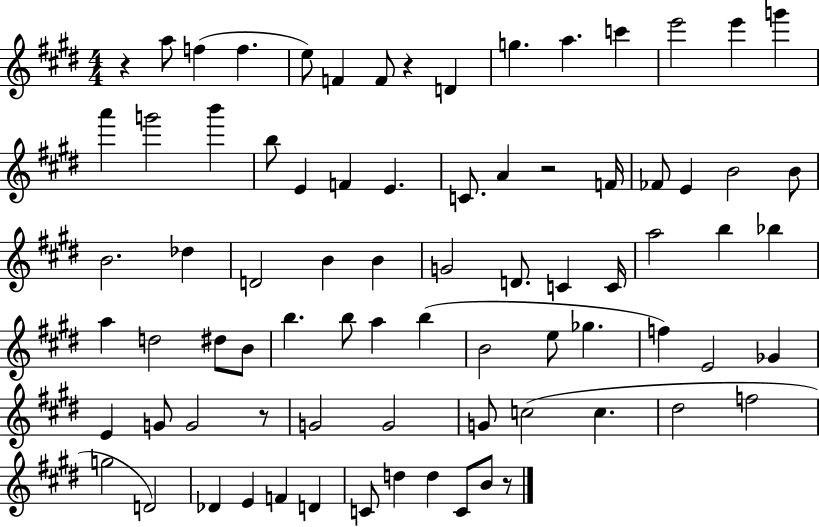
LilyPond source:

{
  \clef treble
  \numericTimeSignature
  \time 4/4
  \key e \major
  r4 a''8 f''4( f''4. | e''8) f'4 f'8 r4 d'4 | g''4. a''4. c'''4 | e'''2 e'''4 g'''4 | \break a'''4 g'''2 b'''4 | b''8 e'4 f'4 e'4. | c'8. a'4 r2 f'16 | fes'8 e'4 b'2 b'8 | \break b'2. des''4 | d'2 b'4 b'4 | g'2 d'8. c'4 c'16 | a''2 b''4 bes''4 | \break a''4 d''2 dis''8 b'8 | b''4. b''8 a''4 b''4( | b'2 e''8 ges''4. | f''4) e'2 ges'4 | \break e'4 g'8 g'2 r8 | g'2 g'2 | g'8 c''2( c''4. | dis''2 f''2 | \break g''2 d'2) | des'4 e'4 f'4 d'4 | c'8 d''4 d''4 c'8 b'8 r8 | \bar "|."
}